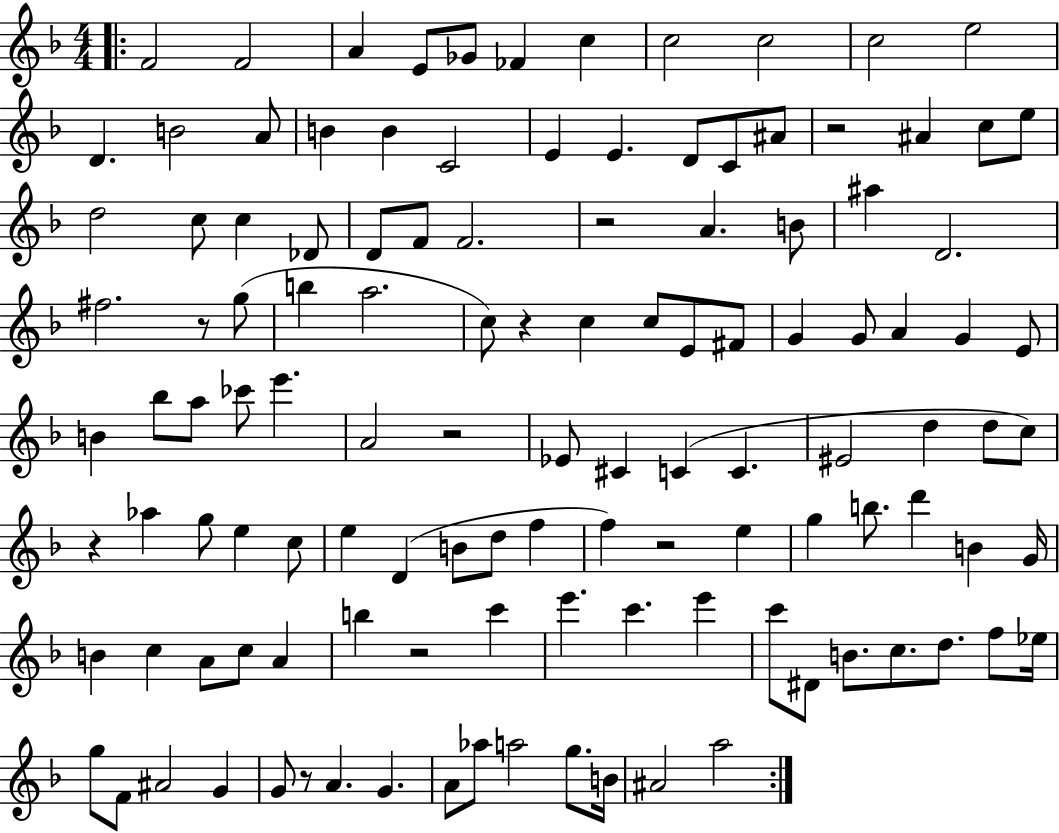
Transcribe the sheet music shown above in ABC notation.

X:1
T:
M:4/4
L:1/8
K:F
|: F4 F4 | A2 E _G _F2 c2 | c4 c4 | c4 e4 |
D3 =B4 A | =B2 =B2 C4 | E2 E3 D C ^A | z4 ^A2 c e |
d4 c c2 _D | D F F6 | z4 A3 =B | ^a2 D6 |
^f6 z (g | =b2 a6 | c) z2 c2 c E ^F | G2 G A2 G2 E |
=B2 _b a _c' e'3 | A4 z4 | _E ^C2 (=C2 =C3 | ^E4 d2 d c) |
z2 _a2 g e2 c | e2 (D2 =B d f2 | f2) z4 e2 | g2 =b3/2 d'2 =B2 G/2 |
=B2 c2 A c A2 | =b2 z4 c'2 | e'3 c'3 e'2 | c' ^D =B3/2 c3/2 =d3/2 f _e/2 |
g F ^A4 G2 | G z A3 G3 | A _a =a4 g3/2 =B/2 | ^A4 =a4 :|